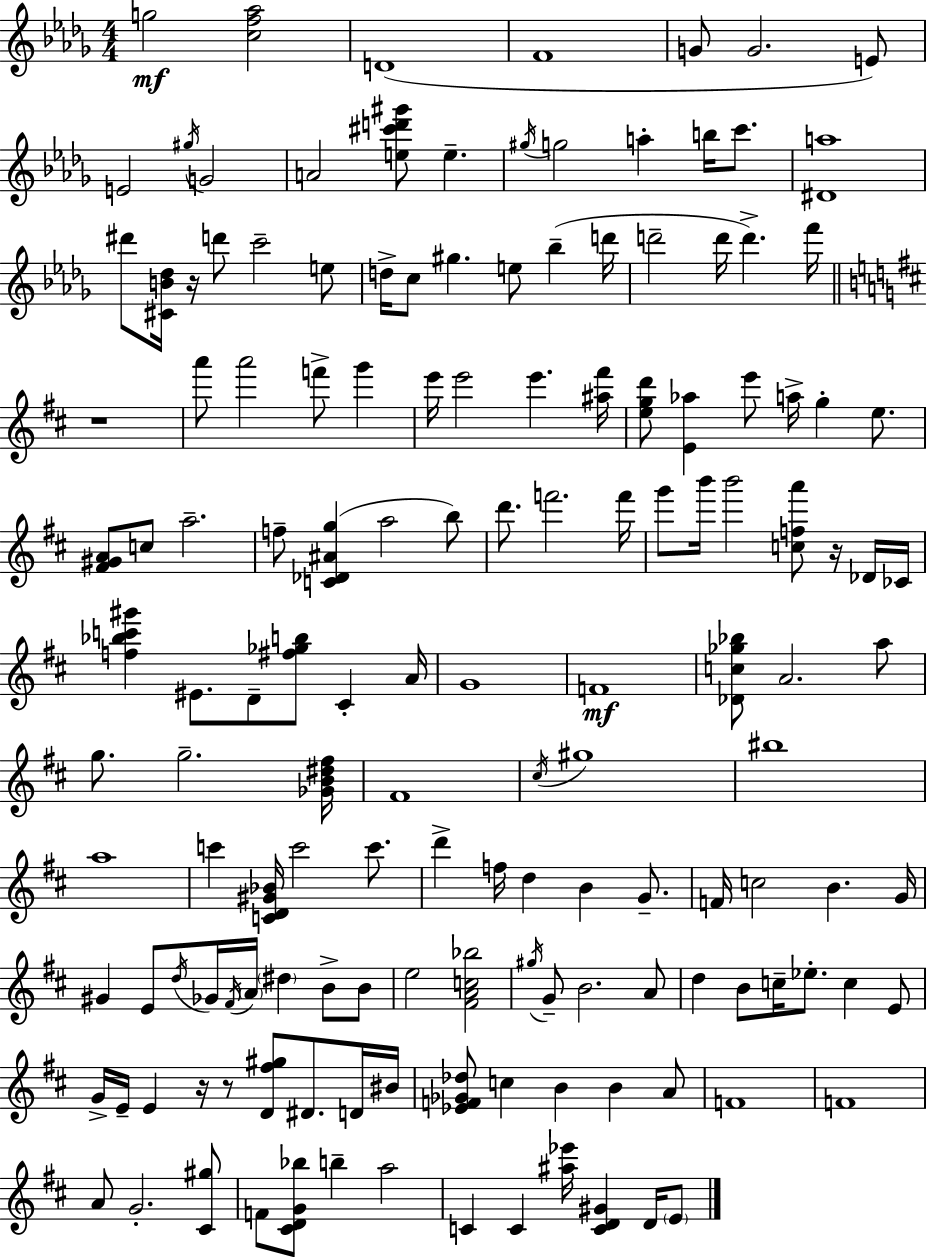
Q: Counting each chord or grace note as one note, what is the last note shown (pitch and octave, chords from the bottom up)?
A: E4